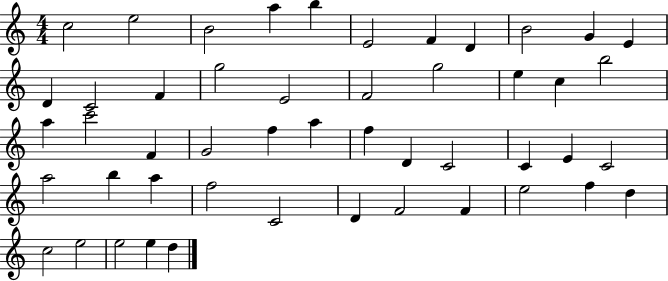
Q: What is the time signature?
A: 4/4